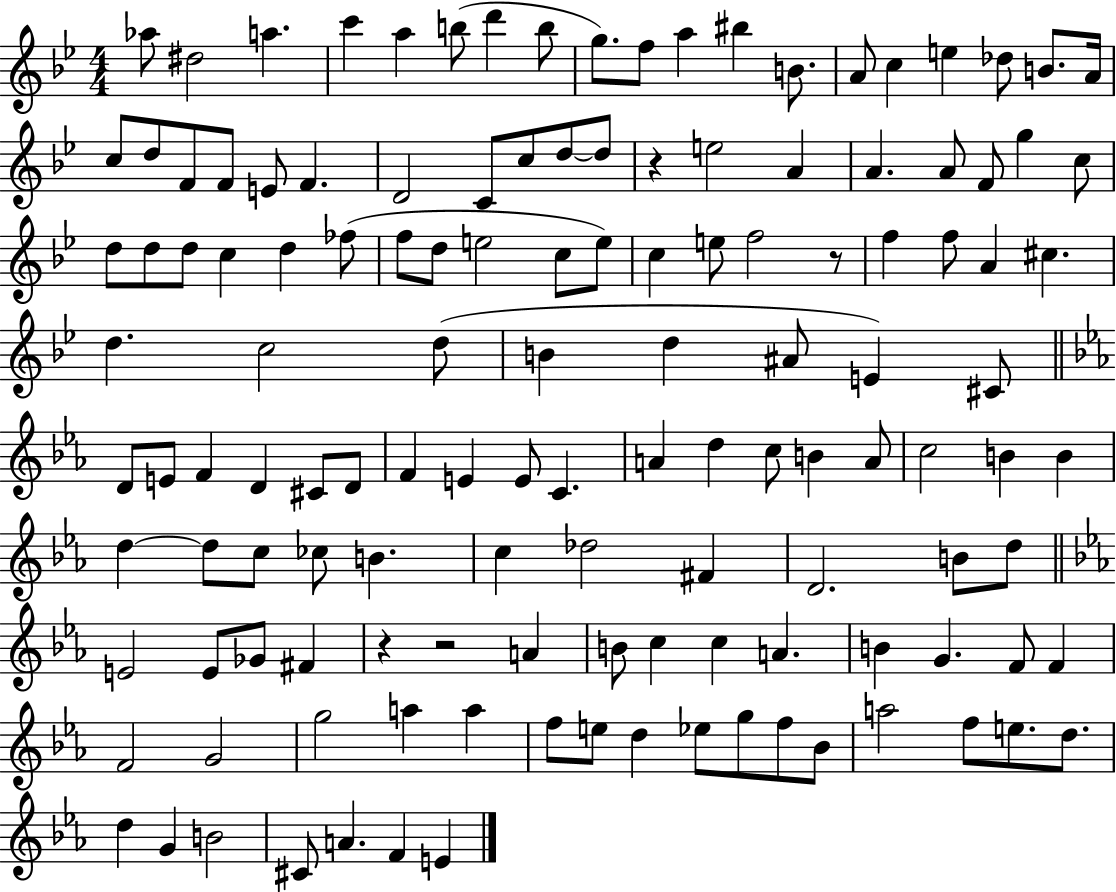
{
  \clef treble
  \numericTimeSignature
  \time 4/4
  \key bes \major
  aes''8 dis''2 a''4. | c'''4 a''4 b''8( d'''4 b''8 | g''8.) f''8 a''4 bis''4 b'8. | a'8 c''4 e''4 des''8 b'8. a'16 | \break c''8 d''8 f'8 f'8 e'8 f'4. | d'2 c'8 c''8 d''8~ d''8 | r4 e''2 a'4 | a'4. a'8 f'8 g''4 c''8 | \break d''8 d''8 d''8 c''4 d''4 fes''8( | f''8 d''8 e''2 c''8 e''8) | c''4 e''8 f''2 r8 | f''4 f''8 a'4 cis''4. | \break d''4. c''2 d''8( | b'4 d''4 ais'8 e'4) cis'8 | \bar "||" \break \key ees \major d'8 e'8 f'4 d'4 cis'8 d'8 | f'4 e'4 e'8 c'4. | a'4 d''4 c''8 b'4 a'8 | c''2 b'4 b'4 | \break d''4~ d''8 c''8 ces''8 b'4. | c''4 des''2 fis'4 | d'2. b'8 d''8 | \bar "||" \break \key c \minor e'2 e'8 ges'8 fis'4 | r4 r2 a'4 | b'8 c''4 c''4 a'4. | b'4 g'4. f'8 f'4 | \break f'2 g'2 | g''2 a''4 a''4 | f''8 e''8 d''4 ees''8 g''8 f''8 bes'8 | a''2 f''8 e''8. d''8. | \break d''4 g'4 b'2 | cis'8 a'4. f'4 e'4 | \bar "|."
}